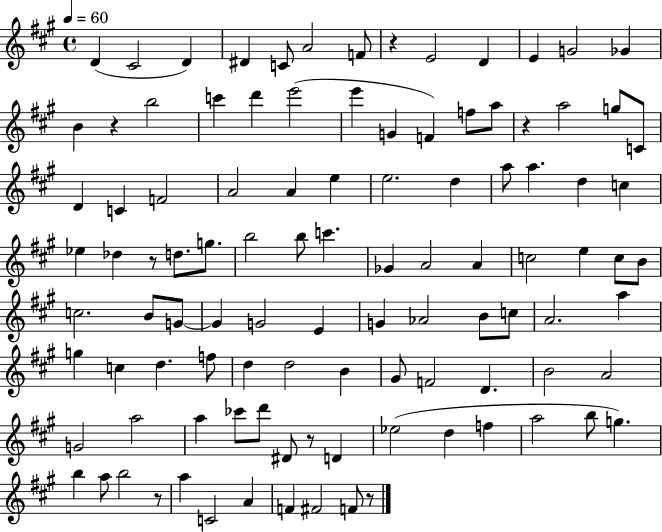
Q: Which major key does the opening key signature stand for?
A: A major